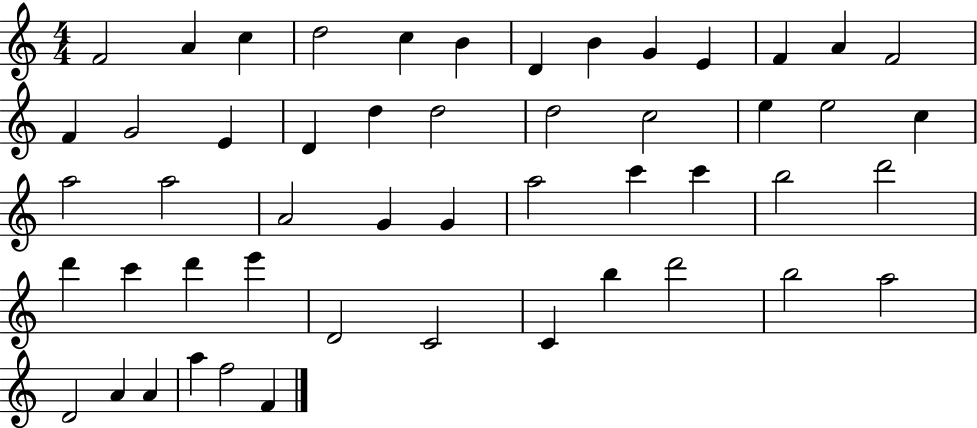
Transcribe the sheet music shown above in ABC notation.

X:1
T:
M:4/4
L:1/8
K:C
F4 A2 c2 | d4 c2 B2 | D2 B2 G2 E2 | F2 A2 F4 |
F2 G4 E2 | D2 d2 d4 | d4 c4 | e2 e4 c2 |
a4 a4 | A4 G2 G2 | a4 c'2 c'2 | b4 d'4 |
d'2 c'2 d'2 e'2 | D4 C4 | C2 b2 d'4 | b4 a4 |
D4 A2 A2 | a2 f4 F2 |]